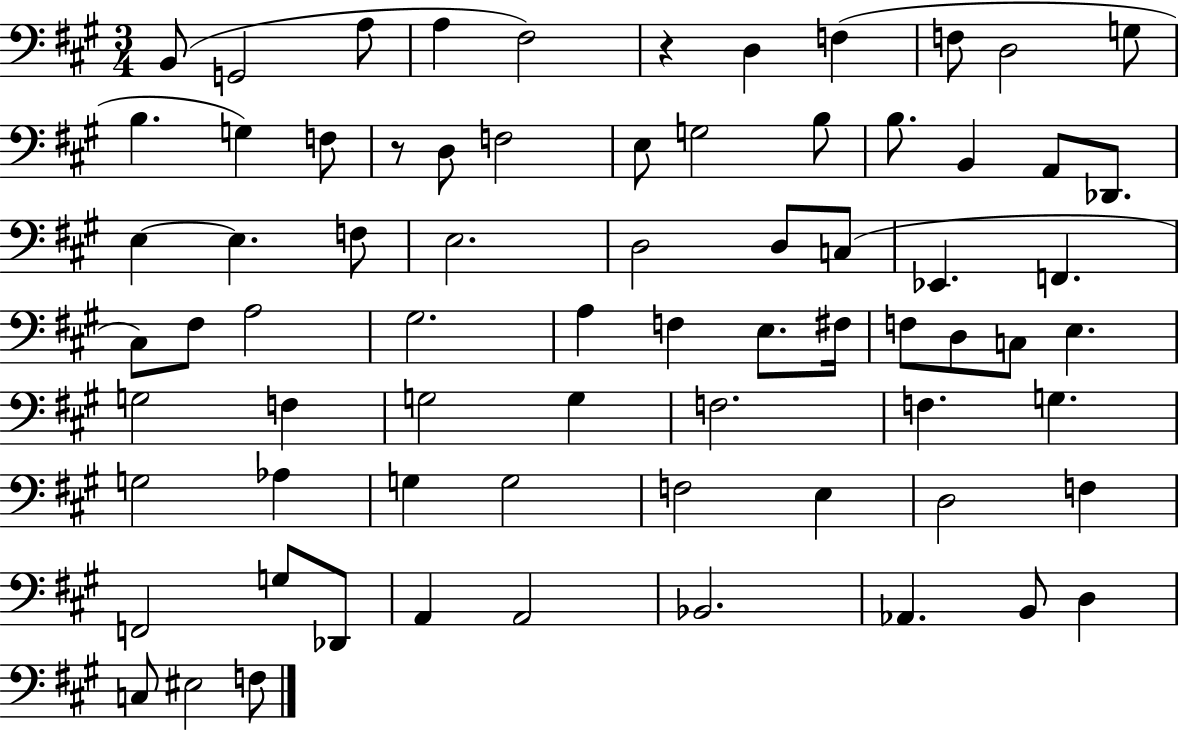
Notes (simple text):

B2/e G2/h A3/e A3/q F#3/h R/q D3/q F3/q F3/e D3/h G3/e B3/q. G3/q F3/e R/e D3/e F3/h E3/e G3/h B3/e B3/e. B2/q A2/e Db2/e. E3/q E3/q. F3/e E3/h. D3/h D3/e C3/e Eb2/q. F2/q. C#3/e F#3/e A3/h G#3/h. A3/q F3/q E3/e. F#3/s F3/e D3/e C3/e E3/q. G3/h F3/q G3/h G3/q F3/h. F3/q. G3/q. G3/h Ab3/q G3/q G3/h F3/h E3/q D3/h F3/q F2/h G3/e Db2/e A2/q A2/h Bb2/h. Ab2/q. B2/e D3/q C3/e E#3/h F3/e